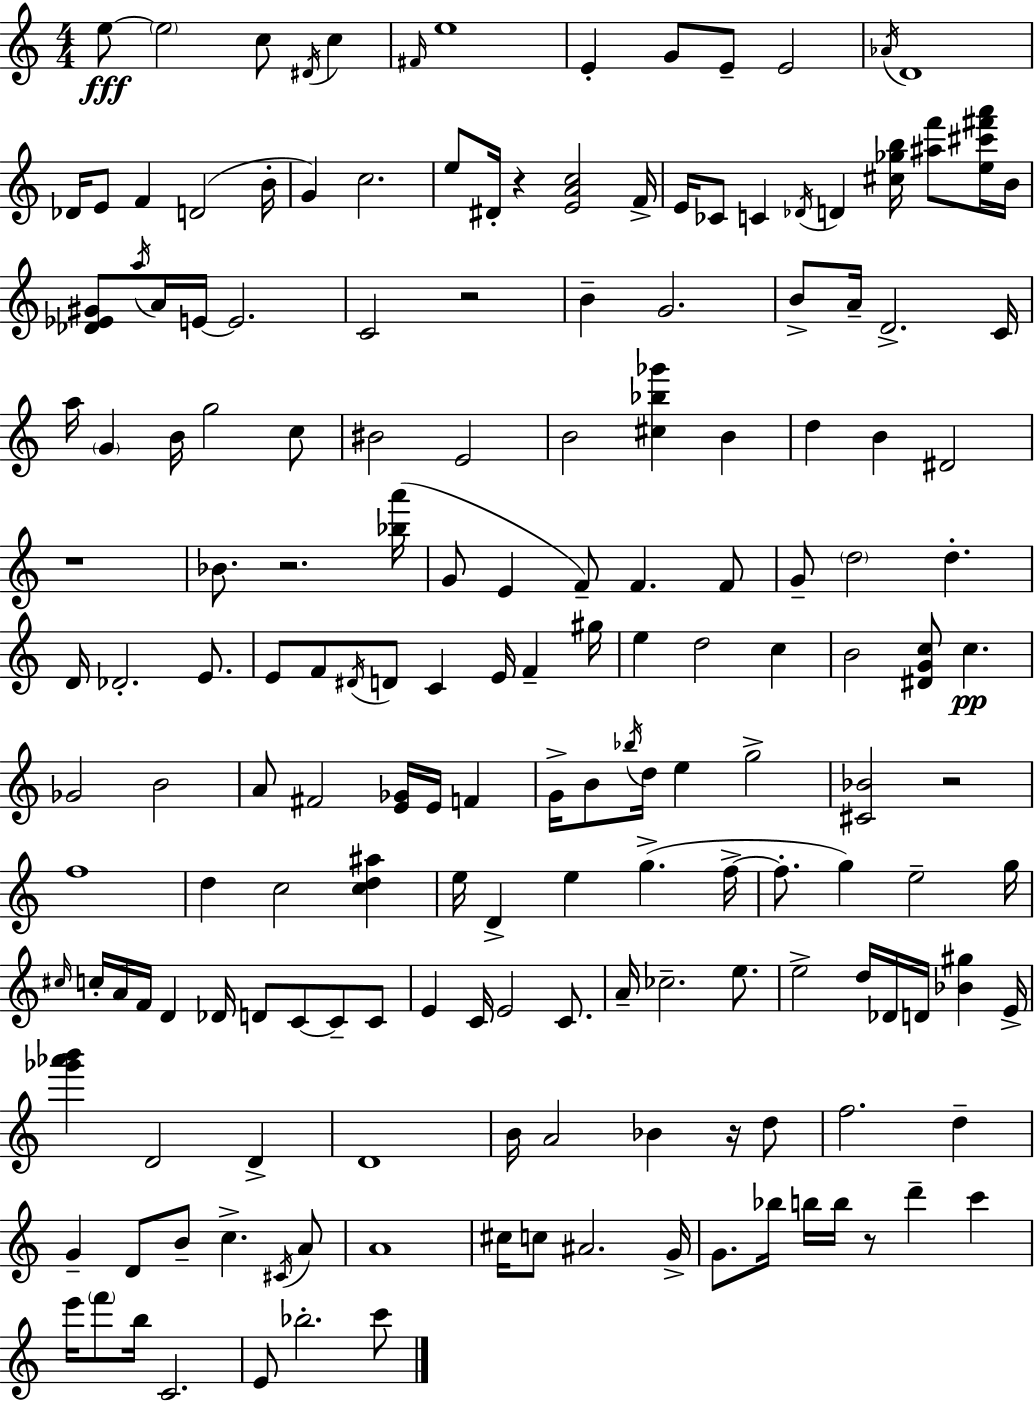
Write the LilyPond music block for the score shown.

{
  \clef treble
  \numericTimeSignature
  \time 4/4
  \key c \major
  e''8~\fff \parenthesize e''2 c''8 \acciaccatura { dis'16 } c''4 | \grace { fis'16 } e''1 | e'4-. g'8 e'8-- e'2 | \acciaccatura { aes'16 } d'1 | \break des'16 e'8 f'4 d'2( b'16-. | g'4) c''2. | e''8 dis'16-. r4 <e' a' c''>2 f'16-> | e'16 ces'8 c'4 \acciaccatura { des'16 } d'4 <cis'' ges'' b''>16 <ais'' f'''>8 <e'' cis''' fis''' a'''>16 b'16 | \break <des' ees' gis'>8 \acciaccatura { a''16 } a'16 e'16~ e'2. | c'2 r2 | b'4-- g'2. | b'8-> a'16-- d'2.-> c'16 | \break a''16 \parenthesize g'4 b'16 g''2 c''8 | bis'2 e'2 | b'2 <cis'' bes'' ges'''>4 b'4 | d''4 b'4 dis'2 | \break r1 | bes'8. r2. <bes'' a'''>16( | g'8 e'4 f'8--) f'4. f'8 | g'8-- \parenthesize d''2 d''4.-. | \break d'16 des'2.-. e'8. | e'8 f'8 \acciaccatura { dis'16 } d'8 c'4 e'16 f'4-- gis''16 | e''4 d''2 c''4 | b'2 <dis' g' c''>8 c''4.\pp | \break ges'2 b'2 | a'8 fis'2 <e' ges'>16 e'16 f'4 | g'16-> b'8 \acciaccatura { bes''16 } d''16 e''4 g''2-> | <cis' bes'>2 r2 | \break f''1 | d''4 c''2 <c'' d'' ais''>4 | e''16 d'4-> e''4 g''4.->( f''16->~ | f''8.-. g''4) e''2-- g''16 | \break \grace { cis''16 } c''16-. a'16 f'16 d'4 des'16 d'8 c'8~ c'8-- c'8 | e'4 c'16 e'2 c'8. | a'16-- ces''2.-- e''8. | e''2-> d''16 des'16 d'16 <bes' gis''>4 e'16-> | \break <ges''' aes''' b'''>4 d'2 d'4-> | d'1 | b'16 a'2 bes'4 r16 d''8 | f''2. d''4-- | \break g'4-- d'8 b'8-- c''4.-> \acciaccatura { cis'16 } a'8 | a'1 | cis''16 c''8 ais'2. g'16-> | g'8. bes''16 b''16 b''16 r8 d'''4-- c'''4 | \break e'''16 \parenthesize f'''8 b''16 c'2. | e'8 bes''2.-. c'''8 | \bar "|."
}